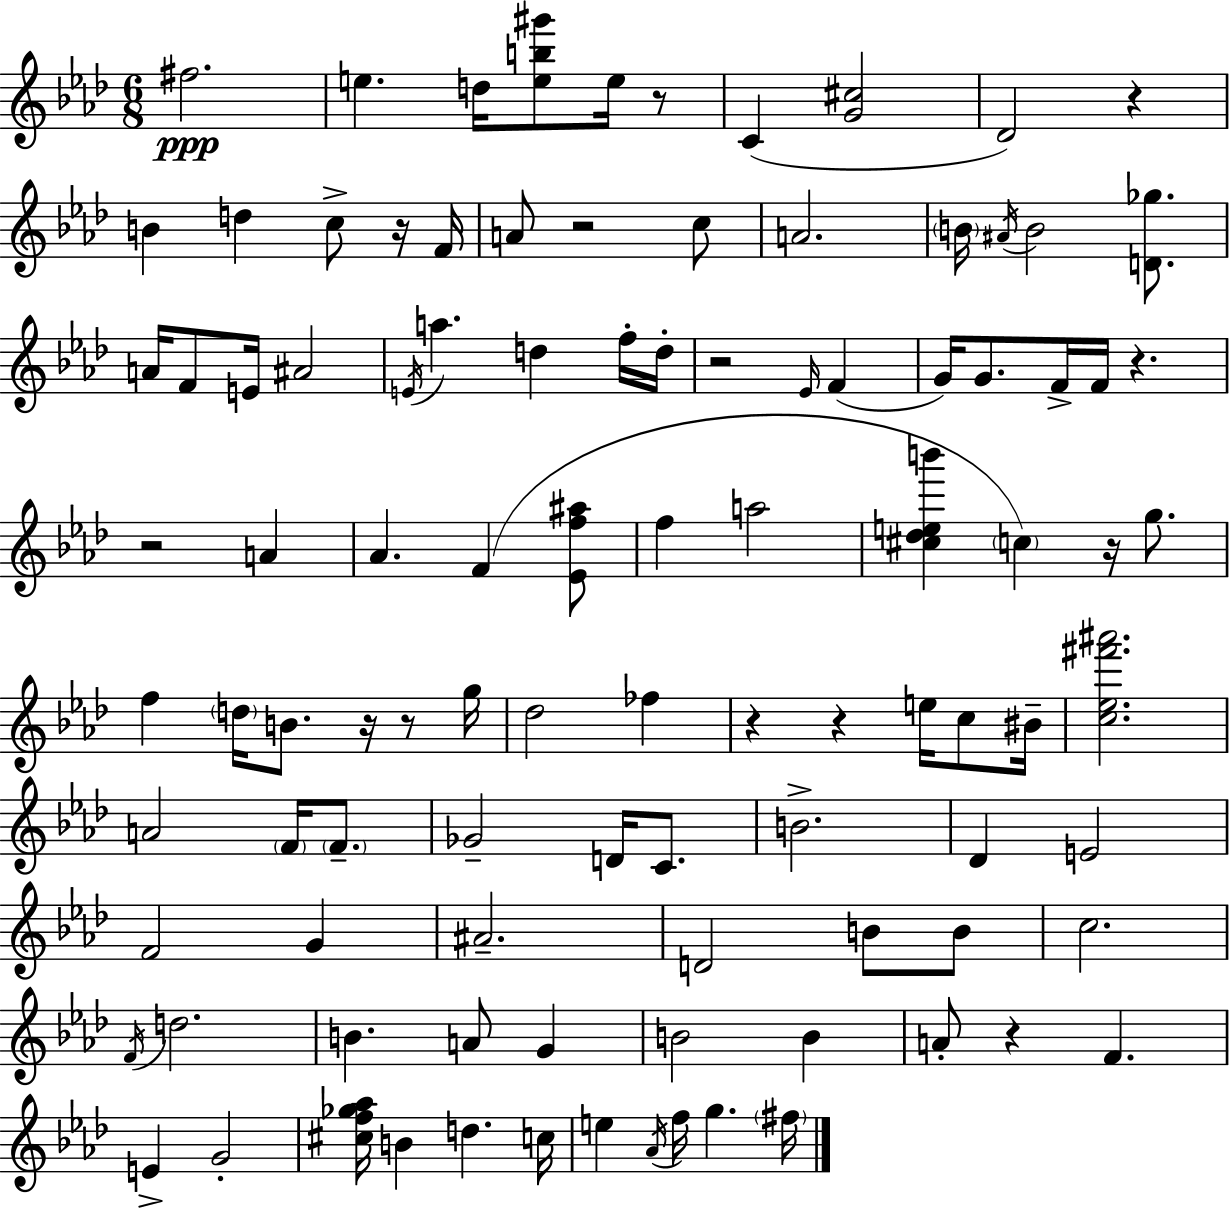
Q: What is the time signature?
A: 6/8